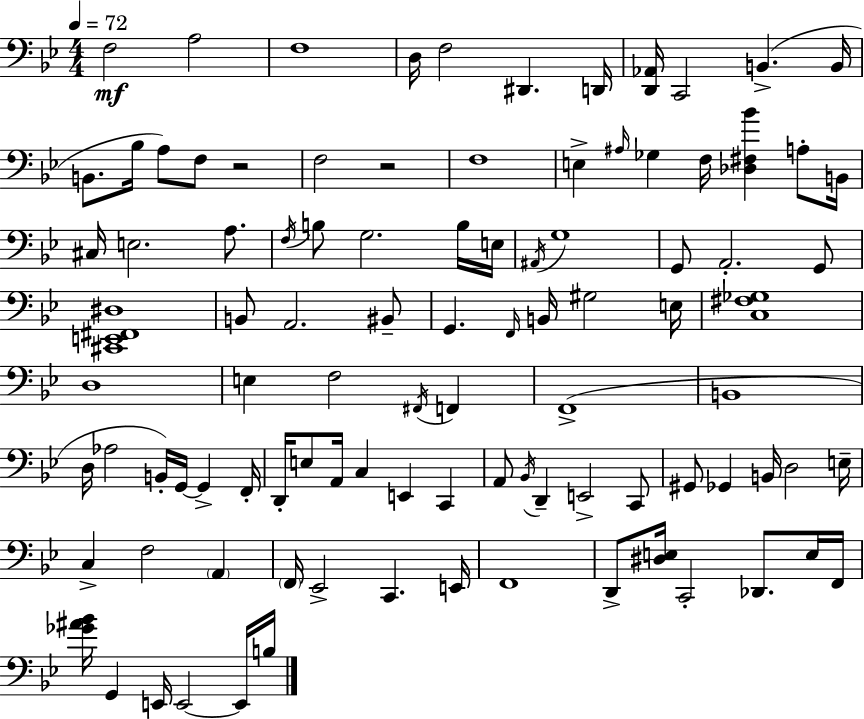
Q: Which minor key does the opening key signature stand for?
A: G minor